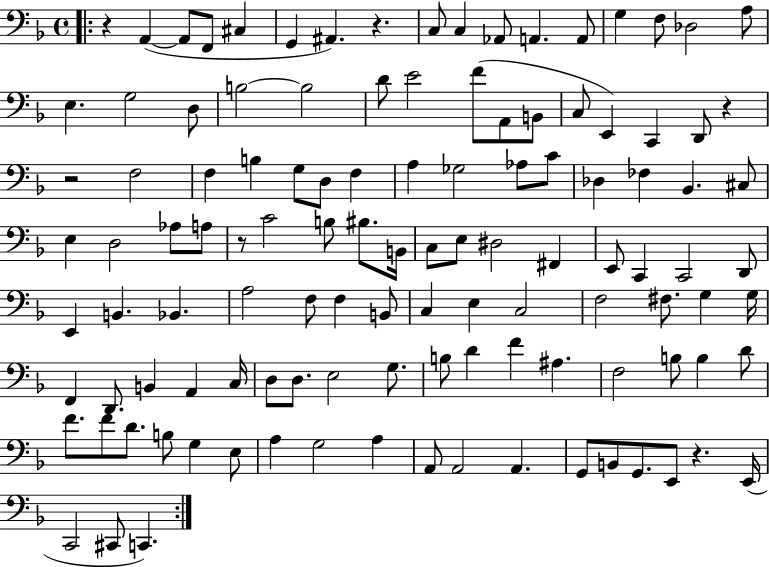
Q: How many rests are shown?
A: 6